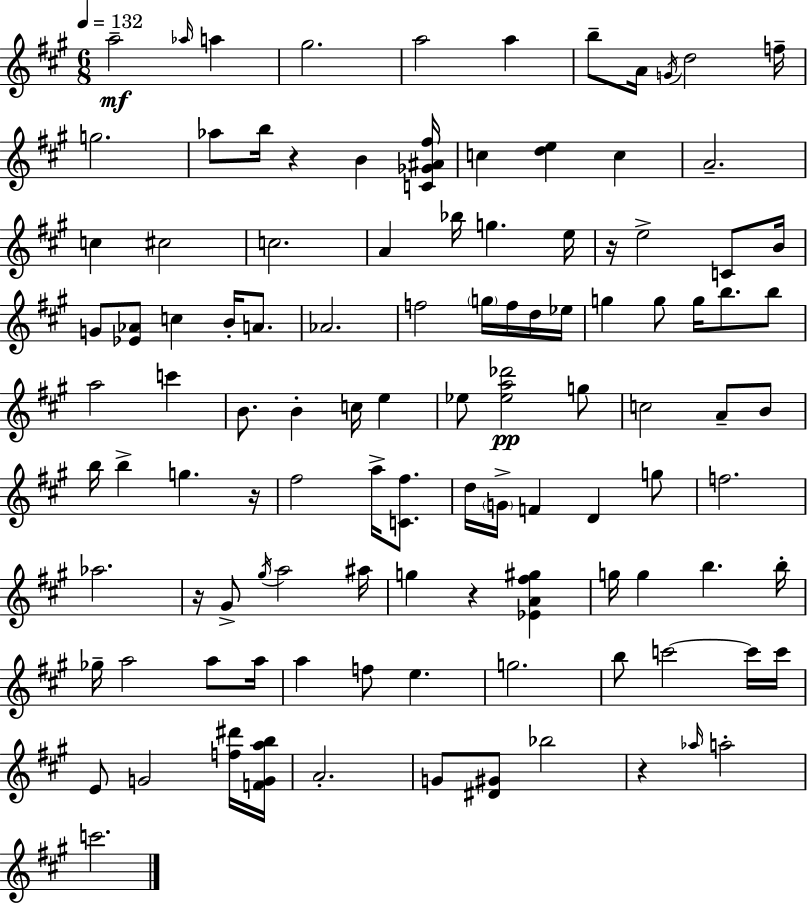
X:1
T:
M:6/8
L:1/8
Q:1/4=132
K:A
!mf!!tenuto!a4 {_a/2} =a2 | g6 | a4 a2 | !tenuto!b A/2 {/=G/2} d4 !tenuto!=f/2 |
=g6 | _a b/2 z2 B2 [=C_G^Af]/2 | =c2 [de]2 =c2 | !tenuto!A6 |
=c2 ^c4 | =c6 | A2 _b/2 =g3 e/2 | z/2 !accent!e4 =C B/2 |
=G [_E_A] =c2 .B/2 =A3/2 | _A6 | =f4 =g/2 =f/2 d/2 _e/2 | =g2 =g =g/2 b3/2 b |
a4 =c'2 | B3/2 .B2 =c/2 e2 | _e !pp![_ea_d']4 =g | =c4 !tenuto!A B |
b/2 !accent!b2 =g3 z/2 | f4 !accent!a/2 [=Cf]3/2 | d/2 !accent!=G/2 =F2 D2 =g | =f6 |
_a6 | z/2 !accent!G {/g/2} a4 ^a/2 | =g2 z2 [_EAf^g]2 | =g/2 =g2 b3 .b/2 |
!tenuto!_g/2 a4 a a/2 | a2 =f e3 | =g6 | b =c'4- =c'/2 =c'/2 |
E =G4 [=f^d']/2 [=F=Gab]/2 | .A6 | =G [^D^G] _b4 | z2 {_a/2} .=a4 |
=c'6 |]